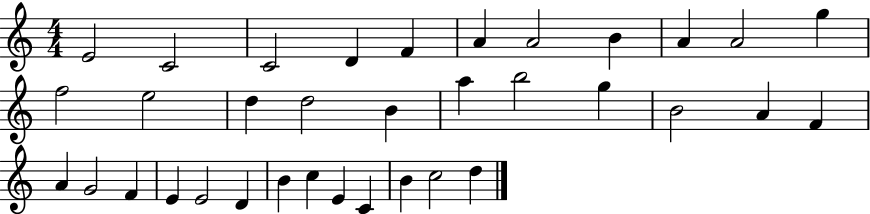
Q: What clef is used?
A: treble